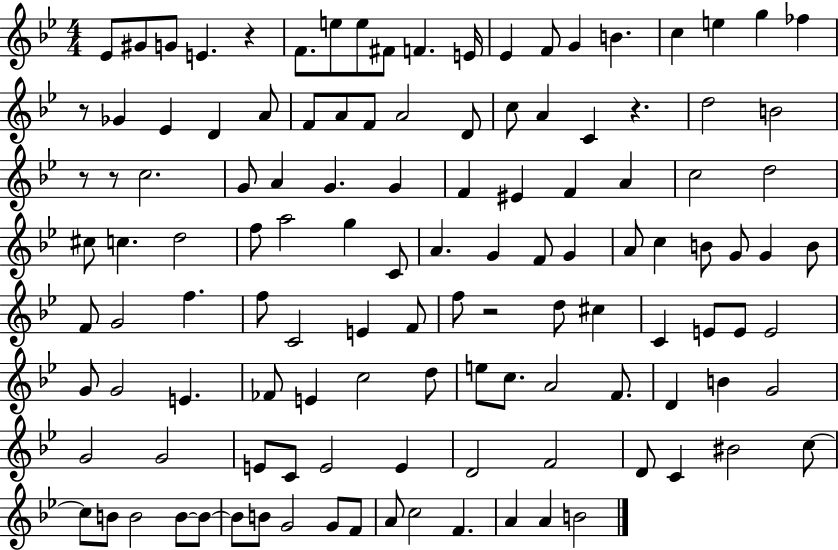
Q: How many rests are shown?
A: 6